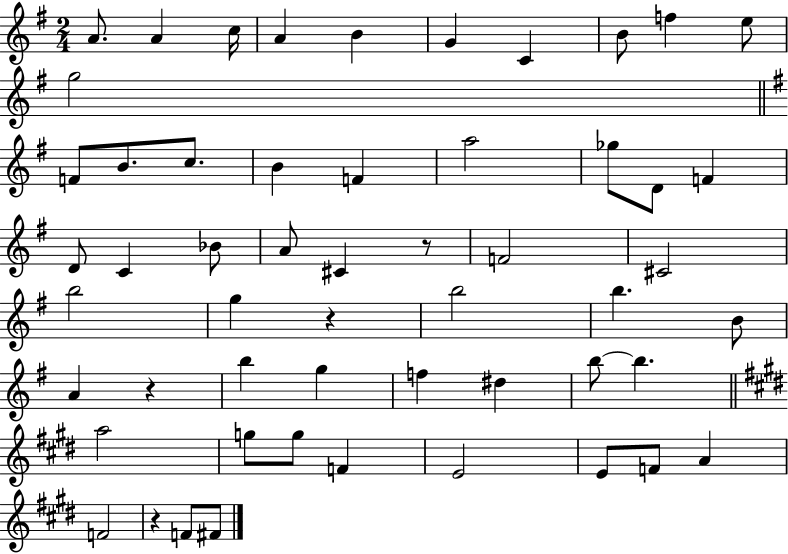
A4/e. A4/q C5/s A4/q B4/q G4/q C4/q B4/e F5/q E5/e G5/h F4/e B4/e. C5/e. B4/q F4/q A5/h Gb5/e D4/e F4/q D4/e C4/q Bb4/e A4/e C#4/q R/e F4/h C#4/h B5/h G5/q R/q B5/h B5/q. B4/e A4/q R/q B5/q G5/q F5/q D#5/q B5/e B5/q. A5/h G5/e G5/e F4/q E4/h E4/e F4/e A4/q F4/h R/q F4/e F#4/e